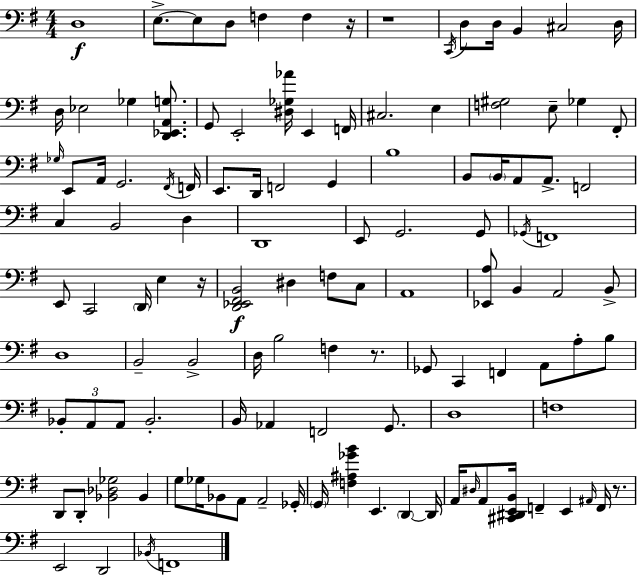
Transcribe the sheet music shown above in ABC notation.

X:1
T:
M:4/4
L:1/8
K:Em clef=bass
!f!D,8 | !accent!E,3/2- E, D, =F,2 =F,2 z/2 | z8 | {/C,,/2} D, D,/2 B,,2 ^C,4 D,/2 |
D,/2 _E,4 _G,2 [D,,_E,,A,,=G,]3/2 | G,, .E,,4 [^D,_G,_A]/2 E,,2 =F,,/2 | ^C,6 E,2 | [=F,^G,]4 !tenuto!E, _G,2 .^F,, |
{_G,/2} E,, A,,/2 =G,,6 {/F,,/2} =F,,/2 | E,,3/2 D,,/2 =F,,4 G,,2 | B,8 | B,, B,,/2 A,, !accent!A,,3/2 =F,,4 |
C,2 B,,4 D,2 | D,,8 | E,, G,,6 G,, | {/_G,,/2} =F,,8 |
E,, C,,4 D,,/2 E,2 z/2 | !f![D,,_E,,F,,B,,]4 ^D,2 =F, C, | A,,8 | [_E,,A,] B,,2 A,,4 !accent!B,, |
D,8 | !tenuto!B,,4 !accent!B,,4 | D,/2 B,4 =F,2 z3/2 | _G,, C,,2 =F,,2 A,, .A, B, |
(3._B,, A,, A,, ._B,,6 | B,,/2 _A,,2 =F,,4 G,,3/2 | D,8 | =F,8 |
D,, .D,, [_B,,_D,_G,]4 _B,,2 | G, _G,/2 _B,, A,, !tenuto!A,,4 ._G,,/2 | G,,/2 [=F,^A,_GB]2 E,,3 D,,2- D,,/2 | A,,/2 {^D,/2} A,, [^C,,^D,,E,,B,,]/2 !tenuto!=F,,2 E,,2 {^A,,/2} =F,,/2 z3/2 |
E,,4 D,,4 | {/_B,,/2} =F,,8 |]